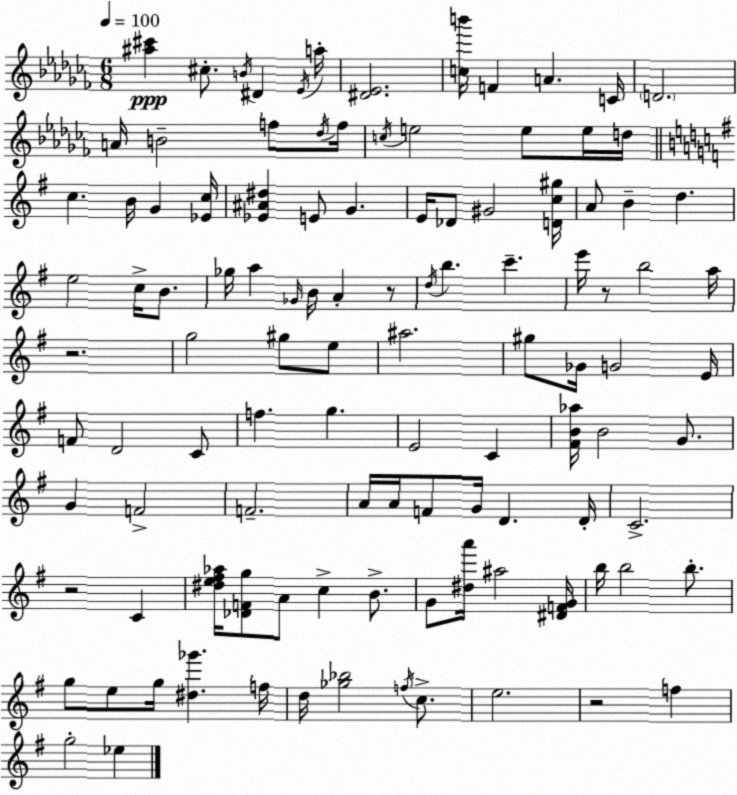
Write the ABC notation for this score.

X:1
T:
M:6/8
L:1/8
Q:1/4=100
K:Abm
!ppp![^a^c']2 .^c3/2 {/=B/2} ^D2 {/E/2} .=a/2 | [^DE]6 | [=c=b']/2 =F2 =A3 =C/2 | =D6 |
=A/2 !tenuto!=B4 =f {/d/2} =f/2 | {/=c/2} =e4 =e =e/2 =d/2 ||
K:G
c3 B/2 G2 [_Ec]/2 | [_E^A^d]2 =E G3 | E/2 _D ^G4 [=Dc^g]/2 | A !tenuto!B2 d3 |
e4 !accent!c/2 B3/2 | _g/2 a2 {_G/2} B/2 .A2 z | {/d/2} b3 !tenuto!c'3 | e'/2 z b4 a/2 |
z6 | g4 ^g e | ^a6 | ^g _G/2 =G4 E/2 |
=F D4 C | =f3 g3 | E4 C2 | [FB_a]/2 B4 G3/2 |
G2 !accent!=F4 | !tenuto!=F6 | A/2 A/2 =F G/2 D3 .D/2 | !accent!C6 |
z4 C2 | [^def_a]/2 [_D=Fg] =A !accent!c2 !accent!B3/2 | G [^da']/2 ^a4 [^D=FG]/2 | b/2 b4 .b3/2 |
g e g/2 [^d_g']3 =f/2 | d/2 [_g_b]4 {/=f/2} !accent!c3/2 | e6 | z4 =f2 |
.g4 _e2 |]